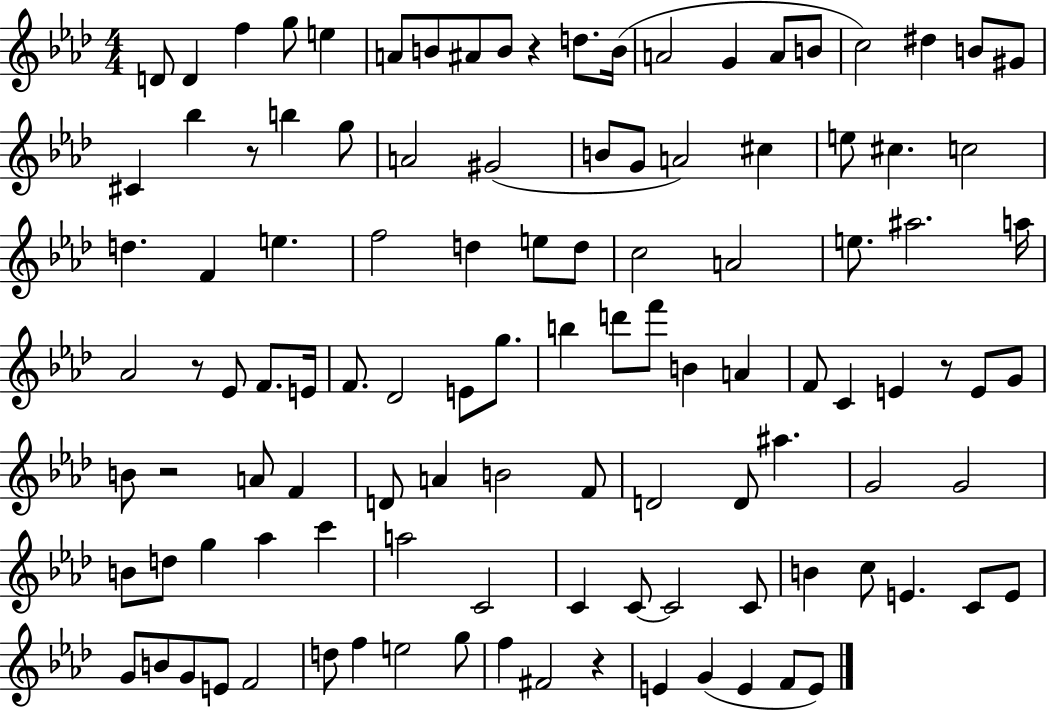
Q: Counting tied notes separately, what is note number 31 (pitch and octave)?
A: C#5